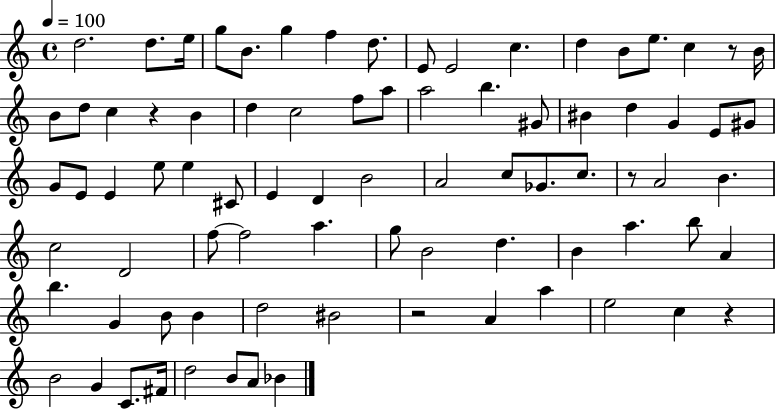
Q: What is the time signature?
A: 4/4